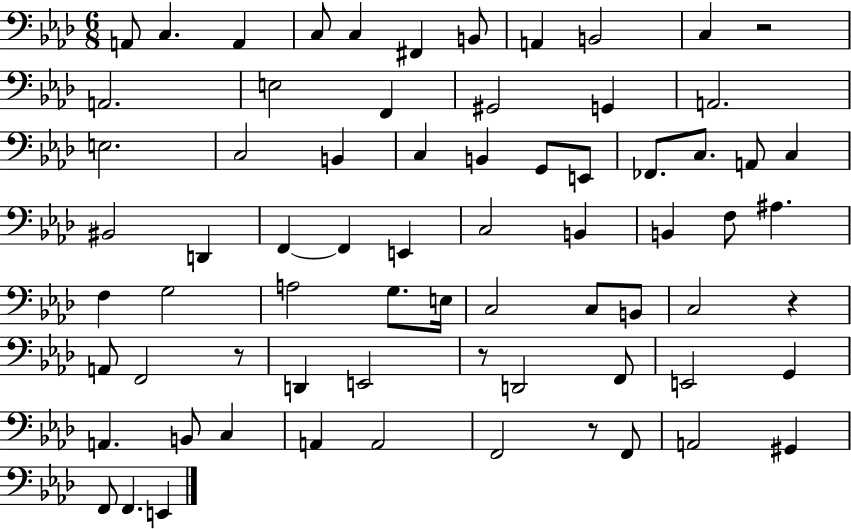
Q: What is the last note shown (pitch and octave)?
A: E2